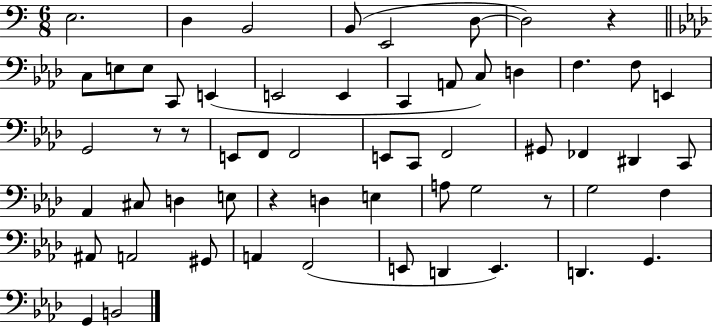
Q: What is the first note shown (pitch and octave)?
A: E3